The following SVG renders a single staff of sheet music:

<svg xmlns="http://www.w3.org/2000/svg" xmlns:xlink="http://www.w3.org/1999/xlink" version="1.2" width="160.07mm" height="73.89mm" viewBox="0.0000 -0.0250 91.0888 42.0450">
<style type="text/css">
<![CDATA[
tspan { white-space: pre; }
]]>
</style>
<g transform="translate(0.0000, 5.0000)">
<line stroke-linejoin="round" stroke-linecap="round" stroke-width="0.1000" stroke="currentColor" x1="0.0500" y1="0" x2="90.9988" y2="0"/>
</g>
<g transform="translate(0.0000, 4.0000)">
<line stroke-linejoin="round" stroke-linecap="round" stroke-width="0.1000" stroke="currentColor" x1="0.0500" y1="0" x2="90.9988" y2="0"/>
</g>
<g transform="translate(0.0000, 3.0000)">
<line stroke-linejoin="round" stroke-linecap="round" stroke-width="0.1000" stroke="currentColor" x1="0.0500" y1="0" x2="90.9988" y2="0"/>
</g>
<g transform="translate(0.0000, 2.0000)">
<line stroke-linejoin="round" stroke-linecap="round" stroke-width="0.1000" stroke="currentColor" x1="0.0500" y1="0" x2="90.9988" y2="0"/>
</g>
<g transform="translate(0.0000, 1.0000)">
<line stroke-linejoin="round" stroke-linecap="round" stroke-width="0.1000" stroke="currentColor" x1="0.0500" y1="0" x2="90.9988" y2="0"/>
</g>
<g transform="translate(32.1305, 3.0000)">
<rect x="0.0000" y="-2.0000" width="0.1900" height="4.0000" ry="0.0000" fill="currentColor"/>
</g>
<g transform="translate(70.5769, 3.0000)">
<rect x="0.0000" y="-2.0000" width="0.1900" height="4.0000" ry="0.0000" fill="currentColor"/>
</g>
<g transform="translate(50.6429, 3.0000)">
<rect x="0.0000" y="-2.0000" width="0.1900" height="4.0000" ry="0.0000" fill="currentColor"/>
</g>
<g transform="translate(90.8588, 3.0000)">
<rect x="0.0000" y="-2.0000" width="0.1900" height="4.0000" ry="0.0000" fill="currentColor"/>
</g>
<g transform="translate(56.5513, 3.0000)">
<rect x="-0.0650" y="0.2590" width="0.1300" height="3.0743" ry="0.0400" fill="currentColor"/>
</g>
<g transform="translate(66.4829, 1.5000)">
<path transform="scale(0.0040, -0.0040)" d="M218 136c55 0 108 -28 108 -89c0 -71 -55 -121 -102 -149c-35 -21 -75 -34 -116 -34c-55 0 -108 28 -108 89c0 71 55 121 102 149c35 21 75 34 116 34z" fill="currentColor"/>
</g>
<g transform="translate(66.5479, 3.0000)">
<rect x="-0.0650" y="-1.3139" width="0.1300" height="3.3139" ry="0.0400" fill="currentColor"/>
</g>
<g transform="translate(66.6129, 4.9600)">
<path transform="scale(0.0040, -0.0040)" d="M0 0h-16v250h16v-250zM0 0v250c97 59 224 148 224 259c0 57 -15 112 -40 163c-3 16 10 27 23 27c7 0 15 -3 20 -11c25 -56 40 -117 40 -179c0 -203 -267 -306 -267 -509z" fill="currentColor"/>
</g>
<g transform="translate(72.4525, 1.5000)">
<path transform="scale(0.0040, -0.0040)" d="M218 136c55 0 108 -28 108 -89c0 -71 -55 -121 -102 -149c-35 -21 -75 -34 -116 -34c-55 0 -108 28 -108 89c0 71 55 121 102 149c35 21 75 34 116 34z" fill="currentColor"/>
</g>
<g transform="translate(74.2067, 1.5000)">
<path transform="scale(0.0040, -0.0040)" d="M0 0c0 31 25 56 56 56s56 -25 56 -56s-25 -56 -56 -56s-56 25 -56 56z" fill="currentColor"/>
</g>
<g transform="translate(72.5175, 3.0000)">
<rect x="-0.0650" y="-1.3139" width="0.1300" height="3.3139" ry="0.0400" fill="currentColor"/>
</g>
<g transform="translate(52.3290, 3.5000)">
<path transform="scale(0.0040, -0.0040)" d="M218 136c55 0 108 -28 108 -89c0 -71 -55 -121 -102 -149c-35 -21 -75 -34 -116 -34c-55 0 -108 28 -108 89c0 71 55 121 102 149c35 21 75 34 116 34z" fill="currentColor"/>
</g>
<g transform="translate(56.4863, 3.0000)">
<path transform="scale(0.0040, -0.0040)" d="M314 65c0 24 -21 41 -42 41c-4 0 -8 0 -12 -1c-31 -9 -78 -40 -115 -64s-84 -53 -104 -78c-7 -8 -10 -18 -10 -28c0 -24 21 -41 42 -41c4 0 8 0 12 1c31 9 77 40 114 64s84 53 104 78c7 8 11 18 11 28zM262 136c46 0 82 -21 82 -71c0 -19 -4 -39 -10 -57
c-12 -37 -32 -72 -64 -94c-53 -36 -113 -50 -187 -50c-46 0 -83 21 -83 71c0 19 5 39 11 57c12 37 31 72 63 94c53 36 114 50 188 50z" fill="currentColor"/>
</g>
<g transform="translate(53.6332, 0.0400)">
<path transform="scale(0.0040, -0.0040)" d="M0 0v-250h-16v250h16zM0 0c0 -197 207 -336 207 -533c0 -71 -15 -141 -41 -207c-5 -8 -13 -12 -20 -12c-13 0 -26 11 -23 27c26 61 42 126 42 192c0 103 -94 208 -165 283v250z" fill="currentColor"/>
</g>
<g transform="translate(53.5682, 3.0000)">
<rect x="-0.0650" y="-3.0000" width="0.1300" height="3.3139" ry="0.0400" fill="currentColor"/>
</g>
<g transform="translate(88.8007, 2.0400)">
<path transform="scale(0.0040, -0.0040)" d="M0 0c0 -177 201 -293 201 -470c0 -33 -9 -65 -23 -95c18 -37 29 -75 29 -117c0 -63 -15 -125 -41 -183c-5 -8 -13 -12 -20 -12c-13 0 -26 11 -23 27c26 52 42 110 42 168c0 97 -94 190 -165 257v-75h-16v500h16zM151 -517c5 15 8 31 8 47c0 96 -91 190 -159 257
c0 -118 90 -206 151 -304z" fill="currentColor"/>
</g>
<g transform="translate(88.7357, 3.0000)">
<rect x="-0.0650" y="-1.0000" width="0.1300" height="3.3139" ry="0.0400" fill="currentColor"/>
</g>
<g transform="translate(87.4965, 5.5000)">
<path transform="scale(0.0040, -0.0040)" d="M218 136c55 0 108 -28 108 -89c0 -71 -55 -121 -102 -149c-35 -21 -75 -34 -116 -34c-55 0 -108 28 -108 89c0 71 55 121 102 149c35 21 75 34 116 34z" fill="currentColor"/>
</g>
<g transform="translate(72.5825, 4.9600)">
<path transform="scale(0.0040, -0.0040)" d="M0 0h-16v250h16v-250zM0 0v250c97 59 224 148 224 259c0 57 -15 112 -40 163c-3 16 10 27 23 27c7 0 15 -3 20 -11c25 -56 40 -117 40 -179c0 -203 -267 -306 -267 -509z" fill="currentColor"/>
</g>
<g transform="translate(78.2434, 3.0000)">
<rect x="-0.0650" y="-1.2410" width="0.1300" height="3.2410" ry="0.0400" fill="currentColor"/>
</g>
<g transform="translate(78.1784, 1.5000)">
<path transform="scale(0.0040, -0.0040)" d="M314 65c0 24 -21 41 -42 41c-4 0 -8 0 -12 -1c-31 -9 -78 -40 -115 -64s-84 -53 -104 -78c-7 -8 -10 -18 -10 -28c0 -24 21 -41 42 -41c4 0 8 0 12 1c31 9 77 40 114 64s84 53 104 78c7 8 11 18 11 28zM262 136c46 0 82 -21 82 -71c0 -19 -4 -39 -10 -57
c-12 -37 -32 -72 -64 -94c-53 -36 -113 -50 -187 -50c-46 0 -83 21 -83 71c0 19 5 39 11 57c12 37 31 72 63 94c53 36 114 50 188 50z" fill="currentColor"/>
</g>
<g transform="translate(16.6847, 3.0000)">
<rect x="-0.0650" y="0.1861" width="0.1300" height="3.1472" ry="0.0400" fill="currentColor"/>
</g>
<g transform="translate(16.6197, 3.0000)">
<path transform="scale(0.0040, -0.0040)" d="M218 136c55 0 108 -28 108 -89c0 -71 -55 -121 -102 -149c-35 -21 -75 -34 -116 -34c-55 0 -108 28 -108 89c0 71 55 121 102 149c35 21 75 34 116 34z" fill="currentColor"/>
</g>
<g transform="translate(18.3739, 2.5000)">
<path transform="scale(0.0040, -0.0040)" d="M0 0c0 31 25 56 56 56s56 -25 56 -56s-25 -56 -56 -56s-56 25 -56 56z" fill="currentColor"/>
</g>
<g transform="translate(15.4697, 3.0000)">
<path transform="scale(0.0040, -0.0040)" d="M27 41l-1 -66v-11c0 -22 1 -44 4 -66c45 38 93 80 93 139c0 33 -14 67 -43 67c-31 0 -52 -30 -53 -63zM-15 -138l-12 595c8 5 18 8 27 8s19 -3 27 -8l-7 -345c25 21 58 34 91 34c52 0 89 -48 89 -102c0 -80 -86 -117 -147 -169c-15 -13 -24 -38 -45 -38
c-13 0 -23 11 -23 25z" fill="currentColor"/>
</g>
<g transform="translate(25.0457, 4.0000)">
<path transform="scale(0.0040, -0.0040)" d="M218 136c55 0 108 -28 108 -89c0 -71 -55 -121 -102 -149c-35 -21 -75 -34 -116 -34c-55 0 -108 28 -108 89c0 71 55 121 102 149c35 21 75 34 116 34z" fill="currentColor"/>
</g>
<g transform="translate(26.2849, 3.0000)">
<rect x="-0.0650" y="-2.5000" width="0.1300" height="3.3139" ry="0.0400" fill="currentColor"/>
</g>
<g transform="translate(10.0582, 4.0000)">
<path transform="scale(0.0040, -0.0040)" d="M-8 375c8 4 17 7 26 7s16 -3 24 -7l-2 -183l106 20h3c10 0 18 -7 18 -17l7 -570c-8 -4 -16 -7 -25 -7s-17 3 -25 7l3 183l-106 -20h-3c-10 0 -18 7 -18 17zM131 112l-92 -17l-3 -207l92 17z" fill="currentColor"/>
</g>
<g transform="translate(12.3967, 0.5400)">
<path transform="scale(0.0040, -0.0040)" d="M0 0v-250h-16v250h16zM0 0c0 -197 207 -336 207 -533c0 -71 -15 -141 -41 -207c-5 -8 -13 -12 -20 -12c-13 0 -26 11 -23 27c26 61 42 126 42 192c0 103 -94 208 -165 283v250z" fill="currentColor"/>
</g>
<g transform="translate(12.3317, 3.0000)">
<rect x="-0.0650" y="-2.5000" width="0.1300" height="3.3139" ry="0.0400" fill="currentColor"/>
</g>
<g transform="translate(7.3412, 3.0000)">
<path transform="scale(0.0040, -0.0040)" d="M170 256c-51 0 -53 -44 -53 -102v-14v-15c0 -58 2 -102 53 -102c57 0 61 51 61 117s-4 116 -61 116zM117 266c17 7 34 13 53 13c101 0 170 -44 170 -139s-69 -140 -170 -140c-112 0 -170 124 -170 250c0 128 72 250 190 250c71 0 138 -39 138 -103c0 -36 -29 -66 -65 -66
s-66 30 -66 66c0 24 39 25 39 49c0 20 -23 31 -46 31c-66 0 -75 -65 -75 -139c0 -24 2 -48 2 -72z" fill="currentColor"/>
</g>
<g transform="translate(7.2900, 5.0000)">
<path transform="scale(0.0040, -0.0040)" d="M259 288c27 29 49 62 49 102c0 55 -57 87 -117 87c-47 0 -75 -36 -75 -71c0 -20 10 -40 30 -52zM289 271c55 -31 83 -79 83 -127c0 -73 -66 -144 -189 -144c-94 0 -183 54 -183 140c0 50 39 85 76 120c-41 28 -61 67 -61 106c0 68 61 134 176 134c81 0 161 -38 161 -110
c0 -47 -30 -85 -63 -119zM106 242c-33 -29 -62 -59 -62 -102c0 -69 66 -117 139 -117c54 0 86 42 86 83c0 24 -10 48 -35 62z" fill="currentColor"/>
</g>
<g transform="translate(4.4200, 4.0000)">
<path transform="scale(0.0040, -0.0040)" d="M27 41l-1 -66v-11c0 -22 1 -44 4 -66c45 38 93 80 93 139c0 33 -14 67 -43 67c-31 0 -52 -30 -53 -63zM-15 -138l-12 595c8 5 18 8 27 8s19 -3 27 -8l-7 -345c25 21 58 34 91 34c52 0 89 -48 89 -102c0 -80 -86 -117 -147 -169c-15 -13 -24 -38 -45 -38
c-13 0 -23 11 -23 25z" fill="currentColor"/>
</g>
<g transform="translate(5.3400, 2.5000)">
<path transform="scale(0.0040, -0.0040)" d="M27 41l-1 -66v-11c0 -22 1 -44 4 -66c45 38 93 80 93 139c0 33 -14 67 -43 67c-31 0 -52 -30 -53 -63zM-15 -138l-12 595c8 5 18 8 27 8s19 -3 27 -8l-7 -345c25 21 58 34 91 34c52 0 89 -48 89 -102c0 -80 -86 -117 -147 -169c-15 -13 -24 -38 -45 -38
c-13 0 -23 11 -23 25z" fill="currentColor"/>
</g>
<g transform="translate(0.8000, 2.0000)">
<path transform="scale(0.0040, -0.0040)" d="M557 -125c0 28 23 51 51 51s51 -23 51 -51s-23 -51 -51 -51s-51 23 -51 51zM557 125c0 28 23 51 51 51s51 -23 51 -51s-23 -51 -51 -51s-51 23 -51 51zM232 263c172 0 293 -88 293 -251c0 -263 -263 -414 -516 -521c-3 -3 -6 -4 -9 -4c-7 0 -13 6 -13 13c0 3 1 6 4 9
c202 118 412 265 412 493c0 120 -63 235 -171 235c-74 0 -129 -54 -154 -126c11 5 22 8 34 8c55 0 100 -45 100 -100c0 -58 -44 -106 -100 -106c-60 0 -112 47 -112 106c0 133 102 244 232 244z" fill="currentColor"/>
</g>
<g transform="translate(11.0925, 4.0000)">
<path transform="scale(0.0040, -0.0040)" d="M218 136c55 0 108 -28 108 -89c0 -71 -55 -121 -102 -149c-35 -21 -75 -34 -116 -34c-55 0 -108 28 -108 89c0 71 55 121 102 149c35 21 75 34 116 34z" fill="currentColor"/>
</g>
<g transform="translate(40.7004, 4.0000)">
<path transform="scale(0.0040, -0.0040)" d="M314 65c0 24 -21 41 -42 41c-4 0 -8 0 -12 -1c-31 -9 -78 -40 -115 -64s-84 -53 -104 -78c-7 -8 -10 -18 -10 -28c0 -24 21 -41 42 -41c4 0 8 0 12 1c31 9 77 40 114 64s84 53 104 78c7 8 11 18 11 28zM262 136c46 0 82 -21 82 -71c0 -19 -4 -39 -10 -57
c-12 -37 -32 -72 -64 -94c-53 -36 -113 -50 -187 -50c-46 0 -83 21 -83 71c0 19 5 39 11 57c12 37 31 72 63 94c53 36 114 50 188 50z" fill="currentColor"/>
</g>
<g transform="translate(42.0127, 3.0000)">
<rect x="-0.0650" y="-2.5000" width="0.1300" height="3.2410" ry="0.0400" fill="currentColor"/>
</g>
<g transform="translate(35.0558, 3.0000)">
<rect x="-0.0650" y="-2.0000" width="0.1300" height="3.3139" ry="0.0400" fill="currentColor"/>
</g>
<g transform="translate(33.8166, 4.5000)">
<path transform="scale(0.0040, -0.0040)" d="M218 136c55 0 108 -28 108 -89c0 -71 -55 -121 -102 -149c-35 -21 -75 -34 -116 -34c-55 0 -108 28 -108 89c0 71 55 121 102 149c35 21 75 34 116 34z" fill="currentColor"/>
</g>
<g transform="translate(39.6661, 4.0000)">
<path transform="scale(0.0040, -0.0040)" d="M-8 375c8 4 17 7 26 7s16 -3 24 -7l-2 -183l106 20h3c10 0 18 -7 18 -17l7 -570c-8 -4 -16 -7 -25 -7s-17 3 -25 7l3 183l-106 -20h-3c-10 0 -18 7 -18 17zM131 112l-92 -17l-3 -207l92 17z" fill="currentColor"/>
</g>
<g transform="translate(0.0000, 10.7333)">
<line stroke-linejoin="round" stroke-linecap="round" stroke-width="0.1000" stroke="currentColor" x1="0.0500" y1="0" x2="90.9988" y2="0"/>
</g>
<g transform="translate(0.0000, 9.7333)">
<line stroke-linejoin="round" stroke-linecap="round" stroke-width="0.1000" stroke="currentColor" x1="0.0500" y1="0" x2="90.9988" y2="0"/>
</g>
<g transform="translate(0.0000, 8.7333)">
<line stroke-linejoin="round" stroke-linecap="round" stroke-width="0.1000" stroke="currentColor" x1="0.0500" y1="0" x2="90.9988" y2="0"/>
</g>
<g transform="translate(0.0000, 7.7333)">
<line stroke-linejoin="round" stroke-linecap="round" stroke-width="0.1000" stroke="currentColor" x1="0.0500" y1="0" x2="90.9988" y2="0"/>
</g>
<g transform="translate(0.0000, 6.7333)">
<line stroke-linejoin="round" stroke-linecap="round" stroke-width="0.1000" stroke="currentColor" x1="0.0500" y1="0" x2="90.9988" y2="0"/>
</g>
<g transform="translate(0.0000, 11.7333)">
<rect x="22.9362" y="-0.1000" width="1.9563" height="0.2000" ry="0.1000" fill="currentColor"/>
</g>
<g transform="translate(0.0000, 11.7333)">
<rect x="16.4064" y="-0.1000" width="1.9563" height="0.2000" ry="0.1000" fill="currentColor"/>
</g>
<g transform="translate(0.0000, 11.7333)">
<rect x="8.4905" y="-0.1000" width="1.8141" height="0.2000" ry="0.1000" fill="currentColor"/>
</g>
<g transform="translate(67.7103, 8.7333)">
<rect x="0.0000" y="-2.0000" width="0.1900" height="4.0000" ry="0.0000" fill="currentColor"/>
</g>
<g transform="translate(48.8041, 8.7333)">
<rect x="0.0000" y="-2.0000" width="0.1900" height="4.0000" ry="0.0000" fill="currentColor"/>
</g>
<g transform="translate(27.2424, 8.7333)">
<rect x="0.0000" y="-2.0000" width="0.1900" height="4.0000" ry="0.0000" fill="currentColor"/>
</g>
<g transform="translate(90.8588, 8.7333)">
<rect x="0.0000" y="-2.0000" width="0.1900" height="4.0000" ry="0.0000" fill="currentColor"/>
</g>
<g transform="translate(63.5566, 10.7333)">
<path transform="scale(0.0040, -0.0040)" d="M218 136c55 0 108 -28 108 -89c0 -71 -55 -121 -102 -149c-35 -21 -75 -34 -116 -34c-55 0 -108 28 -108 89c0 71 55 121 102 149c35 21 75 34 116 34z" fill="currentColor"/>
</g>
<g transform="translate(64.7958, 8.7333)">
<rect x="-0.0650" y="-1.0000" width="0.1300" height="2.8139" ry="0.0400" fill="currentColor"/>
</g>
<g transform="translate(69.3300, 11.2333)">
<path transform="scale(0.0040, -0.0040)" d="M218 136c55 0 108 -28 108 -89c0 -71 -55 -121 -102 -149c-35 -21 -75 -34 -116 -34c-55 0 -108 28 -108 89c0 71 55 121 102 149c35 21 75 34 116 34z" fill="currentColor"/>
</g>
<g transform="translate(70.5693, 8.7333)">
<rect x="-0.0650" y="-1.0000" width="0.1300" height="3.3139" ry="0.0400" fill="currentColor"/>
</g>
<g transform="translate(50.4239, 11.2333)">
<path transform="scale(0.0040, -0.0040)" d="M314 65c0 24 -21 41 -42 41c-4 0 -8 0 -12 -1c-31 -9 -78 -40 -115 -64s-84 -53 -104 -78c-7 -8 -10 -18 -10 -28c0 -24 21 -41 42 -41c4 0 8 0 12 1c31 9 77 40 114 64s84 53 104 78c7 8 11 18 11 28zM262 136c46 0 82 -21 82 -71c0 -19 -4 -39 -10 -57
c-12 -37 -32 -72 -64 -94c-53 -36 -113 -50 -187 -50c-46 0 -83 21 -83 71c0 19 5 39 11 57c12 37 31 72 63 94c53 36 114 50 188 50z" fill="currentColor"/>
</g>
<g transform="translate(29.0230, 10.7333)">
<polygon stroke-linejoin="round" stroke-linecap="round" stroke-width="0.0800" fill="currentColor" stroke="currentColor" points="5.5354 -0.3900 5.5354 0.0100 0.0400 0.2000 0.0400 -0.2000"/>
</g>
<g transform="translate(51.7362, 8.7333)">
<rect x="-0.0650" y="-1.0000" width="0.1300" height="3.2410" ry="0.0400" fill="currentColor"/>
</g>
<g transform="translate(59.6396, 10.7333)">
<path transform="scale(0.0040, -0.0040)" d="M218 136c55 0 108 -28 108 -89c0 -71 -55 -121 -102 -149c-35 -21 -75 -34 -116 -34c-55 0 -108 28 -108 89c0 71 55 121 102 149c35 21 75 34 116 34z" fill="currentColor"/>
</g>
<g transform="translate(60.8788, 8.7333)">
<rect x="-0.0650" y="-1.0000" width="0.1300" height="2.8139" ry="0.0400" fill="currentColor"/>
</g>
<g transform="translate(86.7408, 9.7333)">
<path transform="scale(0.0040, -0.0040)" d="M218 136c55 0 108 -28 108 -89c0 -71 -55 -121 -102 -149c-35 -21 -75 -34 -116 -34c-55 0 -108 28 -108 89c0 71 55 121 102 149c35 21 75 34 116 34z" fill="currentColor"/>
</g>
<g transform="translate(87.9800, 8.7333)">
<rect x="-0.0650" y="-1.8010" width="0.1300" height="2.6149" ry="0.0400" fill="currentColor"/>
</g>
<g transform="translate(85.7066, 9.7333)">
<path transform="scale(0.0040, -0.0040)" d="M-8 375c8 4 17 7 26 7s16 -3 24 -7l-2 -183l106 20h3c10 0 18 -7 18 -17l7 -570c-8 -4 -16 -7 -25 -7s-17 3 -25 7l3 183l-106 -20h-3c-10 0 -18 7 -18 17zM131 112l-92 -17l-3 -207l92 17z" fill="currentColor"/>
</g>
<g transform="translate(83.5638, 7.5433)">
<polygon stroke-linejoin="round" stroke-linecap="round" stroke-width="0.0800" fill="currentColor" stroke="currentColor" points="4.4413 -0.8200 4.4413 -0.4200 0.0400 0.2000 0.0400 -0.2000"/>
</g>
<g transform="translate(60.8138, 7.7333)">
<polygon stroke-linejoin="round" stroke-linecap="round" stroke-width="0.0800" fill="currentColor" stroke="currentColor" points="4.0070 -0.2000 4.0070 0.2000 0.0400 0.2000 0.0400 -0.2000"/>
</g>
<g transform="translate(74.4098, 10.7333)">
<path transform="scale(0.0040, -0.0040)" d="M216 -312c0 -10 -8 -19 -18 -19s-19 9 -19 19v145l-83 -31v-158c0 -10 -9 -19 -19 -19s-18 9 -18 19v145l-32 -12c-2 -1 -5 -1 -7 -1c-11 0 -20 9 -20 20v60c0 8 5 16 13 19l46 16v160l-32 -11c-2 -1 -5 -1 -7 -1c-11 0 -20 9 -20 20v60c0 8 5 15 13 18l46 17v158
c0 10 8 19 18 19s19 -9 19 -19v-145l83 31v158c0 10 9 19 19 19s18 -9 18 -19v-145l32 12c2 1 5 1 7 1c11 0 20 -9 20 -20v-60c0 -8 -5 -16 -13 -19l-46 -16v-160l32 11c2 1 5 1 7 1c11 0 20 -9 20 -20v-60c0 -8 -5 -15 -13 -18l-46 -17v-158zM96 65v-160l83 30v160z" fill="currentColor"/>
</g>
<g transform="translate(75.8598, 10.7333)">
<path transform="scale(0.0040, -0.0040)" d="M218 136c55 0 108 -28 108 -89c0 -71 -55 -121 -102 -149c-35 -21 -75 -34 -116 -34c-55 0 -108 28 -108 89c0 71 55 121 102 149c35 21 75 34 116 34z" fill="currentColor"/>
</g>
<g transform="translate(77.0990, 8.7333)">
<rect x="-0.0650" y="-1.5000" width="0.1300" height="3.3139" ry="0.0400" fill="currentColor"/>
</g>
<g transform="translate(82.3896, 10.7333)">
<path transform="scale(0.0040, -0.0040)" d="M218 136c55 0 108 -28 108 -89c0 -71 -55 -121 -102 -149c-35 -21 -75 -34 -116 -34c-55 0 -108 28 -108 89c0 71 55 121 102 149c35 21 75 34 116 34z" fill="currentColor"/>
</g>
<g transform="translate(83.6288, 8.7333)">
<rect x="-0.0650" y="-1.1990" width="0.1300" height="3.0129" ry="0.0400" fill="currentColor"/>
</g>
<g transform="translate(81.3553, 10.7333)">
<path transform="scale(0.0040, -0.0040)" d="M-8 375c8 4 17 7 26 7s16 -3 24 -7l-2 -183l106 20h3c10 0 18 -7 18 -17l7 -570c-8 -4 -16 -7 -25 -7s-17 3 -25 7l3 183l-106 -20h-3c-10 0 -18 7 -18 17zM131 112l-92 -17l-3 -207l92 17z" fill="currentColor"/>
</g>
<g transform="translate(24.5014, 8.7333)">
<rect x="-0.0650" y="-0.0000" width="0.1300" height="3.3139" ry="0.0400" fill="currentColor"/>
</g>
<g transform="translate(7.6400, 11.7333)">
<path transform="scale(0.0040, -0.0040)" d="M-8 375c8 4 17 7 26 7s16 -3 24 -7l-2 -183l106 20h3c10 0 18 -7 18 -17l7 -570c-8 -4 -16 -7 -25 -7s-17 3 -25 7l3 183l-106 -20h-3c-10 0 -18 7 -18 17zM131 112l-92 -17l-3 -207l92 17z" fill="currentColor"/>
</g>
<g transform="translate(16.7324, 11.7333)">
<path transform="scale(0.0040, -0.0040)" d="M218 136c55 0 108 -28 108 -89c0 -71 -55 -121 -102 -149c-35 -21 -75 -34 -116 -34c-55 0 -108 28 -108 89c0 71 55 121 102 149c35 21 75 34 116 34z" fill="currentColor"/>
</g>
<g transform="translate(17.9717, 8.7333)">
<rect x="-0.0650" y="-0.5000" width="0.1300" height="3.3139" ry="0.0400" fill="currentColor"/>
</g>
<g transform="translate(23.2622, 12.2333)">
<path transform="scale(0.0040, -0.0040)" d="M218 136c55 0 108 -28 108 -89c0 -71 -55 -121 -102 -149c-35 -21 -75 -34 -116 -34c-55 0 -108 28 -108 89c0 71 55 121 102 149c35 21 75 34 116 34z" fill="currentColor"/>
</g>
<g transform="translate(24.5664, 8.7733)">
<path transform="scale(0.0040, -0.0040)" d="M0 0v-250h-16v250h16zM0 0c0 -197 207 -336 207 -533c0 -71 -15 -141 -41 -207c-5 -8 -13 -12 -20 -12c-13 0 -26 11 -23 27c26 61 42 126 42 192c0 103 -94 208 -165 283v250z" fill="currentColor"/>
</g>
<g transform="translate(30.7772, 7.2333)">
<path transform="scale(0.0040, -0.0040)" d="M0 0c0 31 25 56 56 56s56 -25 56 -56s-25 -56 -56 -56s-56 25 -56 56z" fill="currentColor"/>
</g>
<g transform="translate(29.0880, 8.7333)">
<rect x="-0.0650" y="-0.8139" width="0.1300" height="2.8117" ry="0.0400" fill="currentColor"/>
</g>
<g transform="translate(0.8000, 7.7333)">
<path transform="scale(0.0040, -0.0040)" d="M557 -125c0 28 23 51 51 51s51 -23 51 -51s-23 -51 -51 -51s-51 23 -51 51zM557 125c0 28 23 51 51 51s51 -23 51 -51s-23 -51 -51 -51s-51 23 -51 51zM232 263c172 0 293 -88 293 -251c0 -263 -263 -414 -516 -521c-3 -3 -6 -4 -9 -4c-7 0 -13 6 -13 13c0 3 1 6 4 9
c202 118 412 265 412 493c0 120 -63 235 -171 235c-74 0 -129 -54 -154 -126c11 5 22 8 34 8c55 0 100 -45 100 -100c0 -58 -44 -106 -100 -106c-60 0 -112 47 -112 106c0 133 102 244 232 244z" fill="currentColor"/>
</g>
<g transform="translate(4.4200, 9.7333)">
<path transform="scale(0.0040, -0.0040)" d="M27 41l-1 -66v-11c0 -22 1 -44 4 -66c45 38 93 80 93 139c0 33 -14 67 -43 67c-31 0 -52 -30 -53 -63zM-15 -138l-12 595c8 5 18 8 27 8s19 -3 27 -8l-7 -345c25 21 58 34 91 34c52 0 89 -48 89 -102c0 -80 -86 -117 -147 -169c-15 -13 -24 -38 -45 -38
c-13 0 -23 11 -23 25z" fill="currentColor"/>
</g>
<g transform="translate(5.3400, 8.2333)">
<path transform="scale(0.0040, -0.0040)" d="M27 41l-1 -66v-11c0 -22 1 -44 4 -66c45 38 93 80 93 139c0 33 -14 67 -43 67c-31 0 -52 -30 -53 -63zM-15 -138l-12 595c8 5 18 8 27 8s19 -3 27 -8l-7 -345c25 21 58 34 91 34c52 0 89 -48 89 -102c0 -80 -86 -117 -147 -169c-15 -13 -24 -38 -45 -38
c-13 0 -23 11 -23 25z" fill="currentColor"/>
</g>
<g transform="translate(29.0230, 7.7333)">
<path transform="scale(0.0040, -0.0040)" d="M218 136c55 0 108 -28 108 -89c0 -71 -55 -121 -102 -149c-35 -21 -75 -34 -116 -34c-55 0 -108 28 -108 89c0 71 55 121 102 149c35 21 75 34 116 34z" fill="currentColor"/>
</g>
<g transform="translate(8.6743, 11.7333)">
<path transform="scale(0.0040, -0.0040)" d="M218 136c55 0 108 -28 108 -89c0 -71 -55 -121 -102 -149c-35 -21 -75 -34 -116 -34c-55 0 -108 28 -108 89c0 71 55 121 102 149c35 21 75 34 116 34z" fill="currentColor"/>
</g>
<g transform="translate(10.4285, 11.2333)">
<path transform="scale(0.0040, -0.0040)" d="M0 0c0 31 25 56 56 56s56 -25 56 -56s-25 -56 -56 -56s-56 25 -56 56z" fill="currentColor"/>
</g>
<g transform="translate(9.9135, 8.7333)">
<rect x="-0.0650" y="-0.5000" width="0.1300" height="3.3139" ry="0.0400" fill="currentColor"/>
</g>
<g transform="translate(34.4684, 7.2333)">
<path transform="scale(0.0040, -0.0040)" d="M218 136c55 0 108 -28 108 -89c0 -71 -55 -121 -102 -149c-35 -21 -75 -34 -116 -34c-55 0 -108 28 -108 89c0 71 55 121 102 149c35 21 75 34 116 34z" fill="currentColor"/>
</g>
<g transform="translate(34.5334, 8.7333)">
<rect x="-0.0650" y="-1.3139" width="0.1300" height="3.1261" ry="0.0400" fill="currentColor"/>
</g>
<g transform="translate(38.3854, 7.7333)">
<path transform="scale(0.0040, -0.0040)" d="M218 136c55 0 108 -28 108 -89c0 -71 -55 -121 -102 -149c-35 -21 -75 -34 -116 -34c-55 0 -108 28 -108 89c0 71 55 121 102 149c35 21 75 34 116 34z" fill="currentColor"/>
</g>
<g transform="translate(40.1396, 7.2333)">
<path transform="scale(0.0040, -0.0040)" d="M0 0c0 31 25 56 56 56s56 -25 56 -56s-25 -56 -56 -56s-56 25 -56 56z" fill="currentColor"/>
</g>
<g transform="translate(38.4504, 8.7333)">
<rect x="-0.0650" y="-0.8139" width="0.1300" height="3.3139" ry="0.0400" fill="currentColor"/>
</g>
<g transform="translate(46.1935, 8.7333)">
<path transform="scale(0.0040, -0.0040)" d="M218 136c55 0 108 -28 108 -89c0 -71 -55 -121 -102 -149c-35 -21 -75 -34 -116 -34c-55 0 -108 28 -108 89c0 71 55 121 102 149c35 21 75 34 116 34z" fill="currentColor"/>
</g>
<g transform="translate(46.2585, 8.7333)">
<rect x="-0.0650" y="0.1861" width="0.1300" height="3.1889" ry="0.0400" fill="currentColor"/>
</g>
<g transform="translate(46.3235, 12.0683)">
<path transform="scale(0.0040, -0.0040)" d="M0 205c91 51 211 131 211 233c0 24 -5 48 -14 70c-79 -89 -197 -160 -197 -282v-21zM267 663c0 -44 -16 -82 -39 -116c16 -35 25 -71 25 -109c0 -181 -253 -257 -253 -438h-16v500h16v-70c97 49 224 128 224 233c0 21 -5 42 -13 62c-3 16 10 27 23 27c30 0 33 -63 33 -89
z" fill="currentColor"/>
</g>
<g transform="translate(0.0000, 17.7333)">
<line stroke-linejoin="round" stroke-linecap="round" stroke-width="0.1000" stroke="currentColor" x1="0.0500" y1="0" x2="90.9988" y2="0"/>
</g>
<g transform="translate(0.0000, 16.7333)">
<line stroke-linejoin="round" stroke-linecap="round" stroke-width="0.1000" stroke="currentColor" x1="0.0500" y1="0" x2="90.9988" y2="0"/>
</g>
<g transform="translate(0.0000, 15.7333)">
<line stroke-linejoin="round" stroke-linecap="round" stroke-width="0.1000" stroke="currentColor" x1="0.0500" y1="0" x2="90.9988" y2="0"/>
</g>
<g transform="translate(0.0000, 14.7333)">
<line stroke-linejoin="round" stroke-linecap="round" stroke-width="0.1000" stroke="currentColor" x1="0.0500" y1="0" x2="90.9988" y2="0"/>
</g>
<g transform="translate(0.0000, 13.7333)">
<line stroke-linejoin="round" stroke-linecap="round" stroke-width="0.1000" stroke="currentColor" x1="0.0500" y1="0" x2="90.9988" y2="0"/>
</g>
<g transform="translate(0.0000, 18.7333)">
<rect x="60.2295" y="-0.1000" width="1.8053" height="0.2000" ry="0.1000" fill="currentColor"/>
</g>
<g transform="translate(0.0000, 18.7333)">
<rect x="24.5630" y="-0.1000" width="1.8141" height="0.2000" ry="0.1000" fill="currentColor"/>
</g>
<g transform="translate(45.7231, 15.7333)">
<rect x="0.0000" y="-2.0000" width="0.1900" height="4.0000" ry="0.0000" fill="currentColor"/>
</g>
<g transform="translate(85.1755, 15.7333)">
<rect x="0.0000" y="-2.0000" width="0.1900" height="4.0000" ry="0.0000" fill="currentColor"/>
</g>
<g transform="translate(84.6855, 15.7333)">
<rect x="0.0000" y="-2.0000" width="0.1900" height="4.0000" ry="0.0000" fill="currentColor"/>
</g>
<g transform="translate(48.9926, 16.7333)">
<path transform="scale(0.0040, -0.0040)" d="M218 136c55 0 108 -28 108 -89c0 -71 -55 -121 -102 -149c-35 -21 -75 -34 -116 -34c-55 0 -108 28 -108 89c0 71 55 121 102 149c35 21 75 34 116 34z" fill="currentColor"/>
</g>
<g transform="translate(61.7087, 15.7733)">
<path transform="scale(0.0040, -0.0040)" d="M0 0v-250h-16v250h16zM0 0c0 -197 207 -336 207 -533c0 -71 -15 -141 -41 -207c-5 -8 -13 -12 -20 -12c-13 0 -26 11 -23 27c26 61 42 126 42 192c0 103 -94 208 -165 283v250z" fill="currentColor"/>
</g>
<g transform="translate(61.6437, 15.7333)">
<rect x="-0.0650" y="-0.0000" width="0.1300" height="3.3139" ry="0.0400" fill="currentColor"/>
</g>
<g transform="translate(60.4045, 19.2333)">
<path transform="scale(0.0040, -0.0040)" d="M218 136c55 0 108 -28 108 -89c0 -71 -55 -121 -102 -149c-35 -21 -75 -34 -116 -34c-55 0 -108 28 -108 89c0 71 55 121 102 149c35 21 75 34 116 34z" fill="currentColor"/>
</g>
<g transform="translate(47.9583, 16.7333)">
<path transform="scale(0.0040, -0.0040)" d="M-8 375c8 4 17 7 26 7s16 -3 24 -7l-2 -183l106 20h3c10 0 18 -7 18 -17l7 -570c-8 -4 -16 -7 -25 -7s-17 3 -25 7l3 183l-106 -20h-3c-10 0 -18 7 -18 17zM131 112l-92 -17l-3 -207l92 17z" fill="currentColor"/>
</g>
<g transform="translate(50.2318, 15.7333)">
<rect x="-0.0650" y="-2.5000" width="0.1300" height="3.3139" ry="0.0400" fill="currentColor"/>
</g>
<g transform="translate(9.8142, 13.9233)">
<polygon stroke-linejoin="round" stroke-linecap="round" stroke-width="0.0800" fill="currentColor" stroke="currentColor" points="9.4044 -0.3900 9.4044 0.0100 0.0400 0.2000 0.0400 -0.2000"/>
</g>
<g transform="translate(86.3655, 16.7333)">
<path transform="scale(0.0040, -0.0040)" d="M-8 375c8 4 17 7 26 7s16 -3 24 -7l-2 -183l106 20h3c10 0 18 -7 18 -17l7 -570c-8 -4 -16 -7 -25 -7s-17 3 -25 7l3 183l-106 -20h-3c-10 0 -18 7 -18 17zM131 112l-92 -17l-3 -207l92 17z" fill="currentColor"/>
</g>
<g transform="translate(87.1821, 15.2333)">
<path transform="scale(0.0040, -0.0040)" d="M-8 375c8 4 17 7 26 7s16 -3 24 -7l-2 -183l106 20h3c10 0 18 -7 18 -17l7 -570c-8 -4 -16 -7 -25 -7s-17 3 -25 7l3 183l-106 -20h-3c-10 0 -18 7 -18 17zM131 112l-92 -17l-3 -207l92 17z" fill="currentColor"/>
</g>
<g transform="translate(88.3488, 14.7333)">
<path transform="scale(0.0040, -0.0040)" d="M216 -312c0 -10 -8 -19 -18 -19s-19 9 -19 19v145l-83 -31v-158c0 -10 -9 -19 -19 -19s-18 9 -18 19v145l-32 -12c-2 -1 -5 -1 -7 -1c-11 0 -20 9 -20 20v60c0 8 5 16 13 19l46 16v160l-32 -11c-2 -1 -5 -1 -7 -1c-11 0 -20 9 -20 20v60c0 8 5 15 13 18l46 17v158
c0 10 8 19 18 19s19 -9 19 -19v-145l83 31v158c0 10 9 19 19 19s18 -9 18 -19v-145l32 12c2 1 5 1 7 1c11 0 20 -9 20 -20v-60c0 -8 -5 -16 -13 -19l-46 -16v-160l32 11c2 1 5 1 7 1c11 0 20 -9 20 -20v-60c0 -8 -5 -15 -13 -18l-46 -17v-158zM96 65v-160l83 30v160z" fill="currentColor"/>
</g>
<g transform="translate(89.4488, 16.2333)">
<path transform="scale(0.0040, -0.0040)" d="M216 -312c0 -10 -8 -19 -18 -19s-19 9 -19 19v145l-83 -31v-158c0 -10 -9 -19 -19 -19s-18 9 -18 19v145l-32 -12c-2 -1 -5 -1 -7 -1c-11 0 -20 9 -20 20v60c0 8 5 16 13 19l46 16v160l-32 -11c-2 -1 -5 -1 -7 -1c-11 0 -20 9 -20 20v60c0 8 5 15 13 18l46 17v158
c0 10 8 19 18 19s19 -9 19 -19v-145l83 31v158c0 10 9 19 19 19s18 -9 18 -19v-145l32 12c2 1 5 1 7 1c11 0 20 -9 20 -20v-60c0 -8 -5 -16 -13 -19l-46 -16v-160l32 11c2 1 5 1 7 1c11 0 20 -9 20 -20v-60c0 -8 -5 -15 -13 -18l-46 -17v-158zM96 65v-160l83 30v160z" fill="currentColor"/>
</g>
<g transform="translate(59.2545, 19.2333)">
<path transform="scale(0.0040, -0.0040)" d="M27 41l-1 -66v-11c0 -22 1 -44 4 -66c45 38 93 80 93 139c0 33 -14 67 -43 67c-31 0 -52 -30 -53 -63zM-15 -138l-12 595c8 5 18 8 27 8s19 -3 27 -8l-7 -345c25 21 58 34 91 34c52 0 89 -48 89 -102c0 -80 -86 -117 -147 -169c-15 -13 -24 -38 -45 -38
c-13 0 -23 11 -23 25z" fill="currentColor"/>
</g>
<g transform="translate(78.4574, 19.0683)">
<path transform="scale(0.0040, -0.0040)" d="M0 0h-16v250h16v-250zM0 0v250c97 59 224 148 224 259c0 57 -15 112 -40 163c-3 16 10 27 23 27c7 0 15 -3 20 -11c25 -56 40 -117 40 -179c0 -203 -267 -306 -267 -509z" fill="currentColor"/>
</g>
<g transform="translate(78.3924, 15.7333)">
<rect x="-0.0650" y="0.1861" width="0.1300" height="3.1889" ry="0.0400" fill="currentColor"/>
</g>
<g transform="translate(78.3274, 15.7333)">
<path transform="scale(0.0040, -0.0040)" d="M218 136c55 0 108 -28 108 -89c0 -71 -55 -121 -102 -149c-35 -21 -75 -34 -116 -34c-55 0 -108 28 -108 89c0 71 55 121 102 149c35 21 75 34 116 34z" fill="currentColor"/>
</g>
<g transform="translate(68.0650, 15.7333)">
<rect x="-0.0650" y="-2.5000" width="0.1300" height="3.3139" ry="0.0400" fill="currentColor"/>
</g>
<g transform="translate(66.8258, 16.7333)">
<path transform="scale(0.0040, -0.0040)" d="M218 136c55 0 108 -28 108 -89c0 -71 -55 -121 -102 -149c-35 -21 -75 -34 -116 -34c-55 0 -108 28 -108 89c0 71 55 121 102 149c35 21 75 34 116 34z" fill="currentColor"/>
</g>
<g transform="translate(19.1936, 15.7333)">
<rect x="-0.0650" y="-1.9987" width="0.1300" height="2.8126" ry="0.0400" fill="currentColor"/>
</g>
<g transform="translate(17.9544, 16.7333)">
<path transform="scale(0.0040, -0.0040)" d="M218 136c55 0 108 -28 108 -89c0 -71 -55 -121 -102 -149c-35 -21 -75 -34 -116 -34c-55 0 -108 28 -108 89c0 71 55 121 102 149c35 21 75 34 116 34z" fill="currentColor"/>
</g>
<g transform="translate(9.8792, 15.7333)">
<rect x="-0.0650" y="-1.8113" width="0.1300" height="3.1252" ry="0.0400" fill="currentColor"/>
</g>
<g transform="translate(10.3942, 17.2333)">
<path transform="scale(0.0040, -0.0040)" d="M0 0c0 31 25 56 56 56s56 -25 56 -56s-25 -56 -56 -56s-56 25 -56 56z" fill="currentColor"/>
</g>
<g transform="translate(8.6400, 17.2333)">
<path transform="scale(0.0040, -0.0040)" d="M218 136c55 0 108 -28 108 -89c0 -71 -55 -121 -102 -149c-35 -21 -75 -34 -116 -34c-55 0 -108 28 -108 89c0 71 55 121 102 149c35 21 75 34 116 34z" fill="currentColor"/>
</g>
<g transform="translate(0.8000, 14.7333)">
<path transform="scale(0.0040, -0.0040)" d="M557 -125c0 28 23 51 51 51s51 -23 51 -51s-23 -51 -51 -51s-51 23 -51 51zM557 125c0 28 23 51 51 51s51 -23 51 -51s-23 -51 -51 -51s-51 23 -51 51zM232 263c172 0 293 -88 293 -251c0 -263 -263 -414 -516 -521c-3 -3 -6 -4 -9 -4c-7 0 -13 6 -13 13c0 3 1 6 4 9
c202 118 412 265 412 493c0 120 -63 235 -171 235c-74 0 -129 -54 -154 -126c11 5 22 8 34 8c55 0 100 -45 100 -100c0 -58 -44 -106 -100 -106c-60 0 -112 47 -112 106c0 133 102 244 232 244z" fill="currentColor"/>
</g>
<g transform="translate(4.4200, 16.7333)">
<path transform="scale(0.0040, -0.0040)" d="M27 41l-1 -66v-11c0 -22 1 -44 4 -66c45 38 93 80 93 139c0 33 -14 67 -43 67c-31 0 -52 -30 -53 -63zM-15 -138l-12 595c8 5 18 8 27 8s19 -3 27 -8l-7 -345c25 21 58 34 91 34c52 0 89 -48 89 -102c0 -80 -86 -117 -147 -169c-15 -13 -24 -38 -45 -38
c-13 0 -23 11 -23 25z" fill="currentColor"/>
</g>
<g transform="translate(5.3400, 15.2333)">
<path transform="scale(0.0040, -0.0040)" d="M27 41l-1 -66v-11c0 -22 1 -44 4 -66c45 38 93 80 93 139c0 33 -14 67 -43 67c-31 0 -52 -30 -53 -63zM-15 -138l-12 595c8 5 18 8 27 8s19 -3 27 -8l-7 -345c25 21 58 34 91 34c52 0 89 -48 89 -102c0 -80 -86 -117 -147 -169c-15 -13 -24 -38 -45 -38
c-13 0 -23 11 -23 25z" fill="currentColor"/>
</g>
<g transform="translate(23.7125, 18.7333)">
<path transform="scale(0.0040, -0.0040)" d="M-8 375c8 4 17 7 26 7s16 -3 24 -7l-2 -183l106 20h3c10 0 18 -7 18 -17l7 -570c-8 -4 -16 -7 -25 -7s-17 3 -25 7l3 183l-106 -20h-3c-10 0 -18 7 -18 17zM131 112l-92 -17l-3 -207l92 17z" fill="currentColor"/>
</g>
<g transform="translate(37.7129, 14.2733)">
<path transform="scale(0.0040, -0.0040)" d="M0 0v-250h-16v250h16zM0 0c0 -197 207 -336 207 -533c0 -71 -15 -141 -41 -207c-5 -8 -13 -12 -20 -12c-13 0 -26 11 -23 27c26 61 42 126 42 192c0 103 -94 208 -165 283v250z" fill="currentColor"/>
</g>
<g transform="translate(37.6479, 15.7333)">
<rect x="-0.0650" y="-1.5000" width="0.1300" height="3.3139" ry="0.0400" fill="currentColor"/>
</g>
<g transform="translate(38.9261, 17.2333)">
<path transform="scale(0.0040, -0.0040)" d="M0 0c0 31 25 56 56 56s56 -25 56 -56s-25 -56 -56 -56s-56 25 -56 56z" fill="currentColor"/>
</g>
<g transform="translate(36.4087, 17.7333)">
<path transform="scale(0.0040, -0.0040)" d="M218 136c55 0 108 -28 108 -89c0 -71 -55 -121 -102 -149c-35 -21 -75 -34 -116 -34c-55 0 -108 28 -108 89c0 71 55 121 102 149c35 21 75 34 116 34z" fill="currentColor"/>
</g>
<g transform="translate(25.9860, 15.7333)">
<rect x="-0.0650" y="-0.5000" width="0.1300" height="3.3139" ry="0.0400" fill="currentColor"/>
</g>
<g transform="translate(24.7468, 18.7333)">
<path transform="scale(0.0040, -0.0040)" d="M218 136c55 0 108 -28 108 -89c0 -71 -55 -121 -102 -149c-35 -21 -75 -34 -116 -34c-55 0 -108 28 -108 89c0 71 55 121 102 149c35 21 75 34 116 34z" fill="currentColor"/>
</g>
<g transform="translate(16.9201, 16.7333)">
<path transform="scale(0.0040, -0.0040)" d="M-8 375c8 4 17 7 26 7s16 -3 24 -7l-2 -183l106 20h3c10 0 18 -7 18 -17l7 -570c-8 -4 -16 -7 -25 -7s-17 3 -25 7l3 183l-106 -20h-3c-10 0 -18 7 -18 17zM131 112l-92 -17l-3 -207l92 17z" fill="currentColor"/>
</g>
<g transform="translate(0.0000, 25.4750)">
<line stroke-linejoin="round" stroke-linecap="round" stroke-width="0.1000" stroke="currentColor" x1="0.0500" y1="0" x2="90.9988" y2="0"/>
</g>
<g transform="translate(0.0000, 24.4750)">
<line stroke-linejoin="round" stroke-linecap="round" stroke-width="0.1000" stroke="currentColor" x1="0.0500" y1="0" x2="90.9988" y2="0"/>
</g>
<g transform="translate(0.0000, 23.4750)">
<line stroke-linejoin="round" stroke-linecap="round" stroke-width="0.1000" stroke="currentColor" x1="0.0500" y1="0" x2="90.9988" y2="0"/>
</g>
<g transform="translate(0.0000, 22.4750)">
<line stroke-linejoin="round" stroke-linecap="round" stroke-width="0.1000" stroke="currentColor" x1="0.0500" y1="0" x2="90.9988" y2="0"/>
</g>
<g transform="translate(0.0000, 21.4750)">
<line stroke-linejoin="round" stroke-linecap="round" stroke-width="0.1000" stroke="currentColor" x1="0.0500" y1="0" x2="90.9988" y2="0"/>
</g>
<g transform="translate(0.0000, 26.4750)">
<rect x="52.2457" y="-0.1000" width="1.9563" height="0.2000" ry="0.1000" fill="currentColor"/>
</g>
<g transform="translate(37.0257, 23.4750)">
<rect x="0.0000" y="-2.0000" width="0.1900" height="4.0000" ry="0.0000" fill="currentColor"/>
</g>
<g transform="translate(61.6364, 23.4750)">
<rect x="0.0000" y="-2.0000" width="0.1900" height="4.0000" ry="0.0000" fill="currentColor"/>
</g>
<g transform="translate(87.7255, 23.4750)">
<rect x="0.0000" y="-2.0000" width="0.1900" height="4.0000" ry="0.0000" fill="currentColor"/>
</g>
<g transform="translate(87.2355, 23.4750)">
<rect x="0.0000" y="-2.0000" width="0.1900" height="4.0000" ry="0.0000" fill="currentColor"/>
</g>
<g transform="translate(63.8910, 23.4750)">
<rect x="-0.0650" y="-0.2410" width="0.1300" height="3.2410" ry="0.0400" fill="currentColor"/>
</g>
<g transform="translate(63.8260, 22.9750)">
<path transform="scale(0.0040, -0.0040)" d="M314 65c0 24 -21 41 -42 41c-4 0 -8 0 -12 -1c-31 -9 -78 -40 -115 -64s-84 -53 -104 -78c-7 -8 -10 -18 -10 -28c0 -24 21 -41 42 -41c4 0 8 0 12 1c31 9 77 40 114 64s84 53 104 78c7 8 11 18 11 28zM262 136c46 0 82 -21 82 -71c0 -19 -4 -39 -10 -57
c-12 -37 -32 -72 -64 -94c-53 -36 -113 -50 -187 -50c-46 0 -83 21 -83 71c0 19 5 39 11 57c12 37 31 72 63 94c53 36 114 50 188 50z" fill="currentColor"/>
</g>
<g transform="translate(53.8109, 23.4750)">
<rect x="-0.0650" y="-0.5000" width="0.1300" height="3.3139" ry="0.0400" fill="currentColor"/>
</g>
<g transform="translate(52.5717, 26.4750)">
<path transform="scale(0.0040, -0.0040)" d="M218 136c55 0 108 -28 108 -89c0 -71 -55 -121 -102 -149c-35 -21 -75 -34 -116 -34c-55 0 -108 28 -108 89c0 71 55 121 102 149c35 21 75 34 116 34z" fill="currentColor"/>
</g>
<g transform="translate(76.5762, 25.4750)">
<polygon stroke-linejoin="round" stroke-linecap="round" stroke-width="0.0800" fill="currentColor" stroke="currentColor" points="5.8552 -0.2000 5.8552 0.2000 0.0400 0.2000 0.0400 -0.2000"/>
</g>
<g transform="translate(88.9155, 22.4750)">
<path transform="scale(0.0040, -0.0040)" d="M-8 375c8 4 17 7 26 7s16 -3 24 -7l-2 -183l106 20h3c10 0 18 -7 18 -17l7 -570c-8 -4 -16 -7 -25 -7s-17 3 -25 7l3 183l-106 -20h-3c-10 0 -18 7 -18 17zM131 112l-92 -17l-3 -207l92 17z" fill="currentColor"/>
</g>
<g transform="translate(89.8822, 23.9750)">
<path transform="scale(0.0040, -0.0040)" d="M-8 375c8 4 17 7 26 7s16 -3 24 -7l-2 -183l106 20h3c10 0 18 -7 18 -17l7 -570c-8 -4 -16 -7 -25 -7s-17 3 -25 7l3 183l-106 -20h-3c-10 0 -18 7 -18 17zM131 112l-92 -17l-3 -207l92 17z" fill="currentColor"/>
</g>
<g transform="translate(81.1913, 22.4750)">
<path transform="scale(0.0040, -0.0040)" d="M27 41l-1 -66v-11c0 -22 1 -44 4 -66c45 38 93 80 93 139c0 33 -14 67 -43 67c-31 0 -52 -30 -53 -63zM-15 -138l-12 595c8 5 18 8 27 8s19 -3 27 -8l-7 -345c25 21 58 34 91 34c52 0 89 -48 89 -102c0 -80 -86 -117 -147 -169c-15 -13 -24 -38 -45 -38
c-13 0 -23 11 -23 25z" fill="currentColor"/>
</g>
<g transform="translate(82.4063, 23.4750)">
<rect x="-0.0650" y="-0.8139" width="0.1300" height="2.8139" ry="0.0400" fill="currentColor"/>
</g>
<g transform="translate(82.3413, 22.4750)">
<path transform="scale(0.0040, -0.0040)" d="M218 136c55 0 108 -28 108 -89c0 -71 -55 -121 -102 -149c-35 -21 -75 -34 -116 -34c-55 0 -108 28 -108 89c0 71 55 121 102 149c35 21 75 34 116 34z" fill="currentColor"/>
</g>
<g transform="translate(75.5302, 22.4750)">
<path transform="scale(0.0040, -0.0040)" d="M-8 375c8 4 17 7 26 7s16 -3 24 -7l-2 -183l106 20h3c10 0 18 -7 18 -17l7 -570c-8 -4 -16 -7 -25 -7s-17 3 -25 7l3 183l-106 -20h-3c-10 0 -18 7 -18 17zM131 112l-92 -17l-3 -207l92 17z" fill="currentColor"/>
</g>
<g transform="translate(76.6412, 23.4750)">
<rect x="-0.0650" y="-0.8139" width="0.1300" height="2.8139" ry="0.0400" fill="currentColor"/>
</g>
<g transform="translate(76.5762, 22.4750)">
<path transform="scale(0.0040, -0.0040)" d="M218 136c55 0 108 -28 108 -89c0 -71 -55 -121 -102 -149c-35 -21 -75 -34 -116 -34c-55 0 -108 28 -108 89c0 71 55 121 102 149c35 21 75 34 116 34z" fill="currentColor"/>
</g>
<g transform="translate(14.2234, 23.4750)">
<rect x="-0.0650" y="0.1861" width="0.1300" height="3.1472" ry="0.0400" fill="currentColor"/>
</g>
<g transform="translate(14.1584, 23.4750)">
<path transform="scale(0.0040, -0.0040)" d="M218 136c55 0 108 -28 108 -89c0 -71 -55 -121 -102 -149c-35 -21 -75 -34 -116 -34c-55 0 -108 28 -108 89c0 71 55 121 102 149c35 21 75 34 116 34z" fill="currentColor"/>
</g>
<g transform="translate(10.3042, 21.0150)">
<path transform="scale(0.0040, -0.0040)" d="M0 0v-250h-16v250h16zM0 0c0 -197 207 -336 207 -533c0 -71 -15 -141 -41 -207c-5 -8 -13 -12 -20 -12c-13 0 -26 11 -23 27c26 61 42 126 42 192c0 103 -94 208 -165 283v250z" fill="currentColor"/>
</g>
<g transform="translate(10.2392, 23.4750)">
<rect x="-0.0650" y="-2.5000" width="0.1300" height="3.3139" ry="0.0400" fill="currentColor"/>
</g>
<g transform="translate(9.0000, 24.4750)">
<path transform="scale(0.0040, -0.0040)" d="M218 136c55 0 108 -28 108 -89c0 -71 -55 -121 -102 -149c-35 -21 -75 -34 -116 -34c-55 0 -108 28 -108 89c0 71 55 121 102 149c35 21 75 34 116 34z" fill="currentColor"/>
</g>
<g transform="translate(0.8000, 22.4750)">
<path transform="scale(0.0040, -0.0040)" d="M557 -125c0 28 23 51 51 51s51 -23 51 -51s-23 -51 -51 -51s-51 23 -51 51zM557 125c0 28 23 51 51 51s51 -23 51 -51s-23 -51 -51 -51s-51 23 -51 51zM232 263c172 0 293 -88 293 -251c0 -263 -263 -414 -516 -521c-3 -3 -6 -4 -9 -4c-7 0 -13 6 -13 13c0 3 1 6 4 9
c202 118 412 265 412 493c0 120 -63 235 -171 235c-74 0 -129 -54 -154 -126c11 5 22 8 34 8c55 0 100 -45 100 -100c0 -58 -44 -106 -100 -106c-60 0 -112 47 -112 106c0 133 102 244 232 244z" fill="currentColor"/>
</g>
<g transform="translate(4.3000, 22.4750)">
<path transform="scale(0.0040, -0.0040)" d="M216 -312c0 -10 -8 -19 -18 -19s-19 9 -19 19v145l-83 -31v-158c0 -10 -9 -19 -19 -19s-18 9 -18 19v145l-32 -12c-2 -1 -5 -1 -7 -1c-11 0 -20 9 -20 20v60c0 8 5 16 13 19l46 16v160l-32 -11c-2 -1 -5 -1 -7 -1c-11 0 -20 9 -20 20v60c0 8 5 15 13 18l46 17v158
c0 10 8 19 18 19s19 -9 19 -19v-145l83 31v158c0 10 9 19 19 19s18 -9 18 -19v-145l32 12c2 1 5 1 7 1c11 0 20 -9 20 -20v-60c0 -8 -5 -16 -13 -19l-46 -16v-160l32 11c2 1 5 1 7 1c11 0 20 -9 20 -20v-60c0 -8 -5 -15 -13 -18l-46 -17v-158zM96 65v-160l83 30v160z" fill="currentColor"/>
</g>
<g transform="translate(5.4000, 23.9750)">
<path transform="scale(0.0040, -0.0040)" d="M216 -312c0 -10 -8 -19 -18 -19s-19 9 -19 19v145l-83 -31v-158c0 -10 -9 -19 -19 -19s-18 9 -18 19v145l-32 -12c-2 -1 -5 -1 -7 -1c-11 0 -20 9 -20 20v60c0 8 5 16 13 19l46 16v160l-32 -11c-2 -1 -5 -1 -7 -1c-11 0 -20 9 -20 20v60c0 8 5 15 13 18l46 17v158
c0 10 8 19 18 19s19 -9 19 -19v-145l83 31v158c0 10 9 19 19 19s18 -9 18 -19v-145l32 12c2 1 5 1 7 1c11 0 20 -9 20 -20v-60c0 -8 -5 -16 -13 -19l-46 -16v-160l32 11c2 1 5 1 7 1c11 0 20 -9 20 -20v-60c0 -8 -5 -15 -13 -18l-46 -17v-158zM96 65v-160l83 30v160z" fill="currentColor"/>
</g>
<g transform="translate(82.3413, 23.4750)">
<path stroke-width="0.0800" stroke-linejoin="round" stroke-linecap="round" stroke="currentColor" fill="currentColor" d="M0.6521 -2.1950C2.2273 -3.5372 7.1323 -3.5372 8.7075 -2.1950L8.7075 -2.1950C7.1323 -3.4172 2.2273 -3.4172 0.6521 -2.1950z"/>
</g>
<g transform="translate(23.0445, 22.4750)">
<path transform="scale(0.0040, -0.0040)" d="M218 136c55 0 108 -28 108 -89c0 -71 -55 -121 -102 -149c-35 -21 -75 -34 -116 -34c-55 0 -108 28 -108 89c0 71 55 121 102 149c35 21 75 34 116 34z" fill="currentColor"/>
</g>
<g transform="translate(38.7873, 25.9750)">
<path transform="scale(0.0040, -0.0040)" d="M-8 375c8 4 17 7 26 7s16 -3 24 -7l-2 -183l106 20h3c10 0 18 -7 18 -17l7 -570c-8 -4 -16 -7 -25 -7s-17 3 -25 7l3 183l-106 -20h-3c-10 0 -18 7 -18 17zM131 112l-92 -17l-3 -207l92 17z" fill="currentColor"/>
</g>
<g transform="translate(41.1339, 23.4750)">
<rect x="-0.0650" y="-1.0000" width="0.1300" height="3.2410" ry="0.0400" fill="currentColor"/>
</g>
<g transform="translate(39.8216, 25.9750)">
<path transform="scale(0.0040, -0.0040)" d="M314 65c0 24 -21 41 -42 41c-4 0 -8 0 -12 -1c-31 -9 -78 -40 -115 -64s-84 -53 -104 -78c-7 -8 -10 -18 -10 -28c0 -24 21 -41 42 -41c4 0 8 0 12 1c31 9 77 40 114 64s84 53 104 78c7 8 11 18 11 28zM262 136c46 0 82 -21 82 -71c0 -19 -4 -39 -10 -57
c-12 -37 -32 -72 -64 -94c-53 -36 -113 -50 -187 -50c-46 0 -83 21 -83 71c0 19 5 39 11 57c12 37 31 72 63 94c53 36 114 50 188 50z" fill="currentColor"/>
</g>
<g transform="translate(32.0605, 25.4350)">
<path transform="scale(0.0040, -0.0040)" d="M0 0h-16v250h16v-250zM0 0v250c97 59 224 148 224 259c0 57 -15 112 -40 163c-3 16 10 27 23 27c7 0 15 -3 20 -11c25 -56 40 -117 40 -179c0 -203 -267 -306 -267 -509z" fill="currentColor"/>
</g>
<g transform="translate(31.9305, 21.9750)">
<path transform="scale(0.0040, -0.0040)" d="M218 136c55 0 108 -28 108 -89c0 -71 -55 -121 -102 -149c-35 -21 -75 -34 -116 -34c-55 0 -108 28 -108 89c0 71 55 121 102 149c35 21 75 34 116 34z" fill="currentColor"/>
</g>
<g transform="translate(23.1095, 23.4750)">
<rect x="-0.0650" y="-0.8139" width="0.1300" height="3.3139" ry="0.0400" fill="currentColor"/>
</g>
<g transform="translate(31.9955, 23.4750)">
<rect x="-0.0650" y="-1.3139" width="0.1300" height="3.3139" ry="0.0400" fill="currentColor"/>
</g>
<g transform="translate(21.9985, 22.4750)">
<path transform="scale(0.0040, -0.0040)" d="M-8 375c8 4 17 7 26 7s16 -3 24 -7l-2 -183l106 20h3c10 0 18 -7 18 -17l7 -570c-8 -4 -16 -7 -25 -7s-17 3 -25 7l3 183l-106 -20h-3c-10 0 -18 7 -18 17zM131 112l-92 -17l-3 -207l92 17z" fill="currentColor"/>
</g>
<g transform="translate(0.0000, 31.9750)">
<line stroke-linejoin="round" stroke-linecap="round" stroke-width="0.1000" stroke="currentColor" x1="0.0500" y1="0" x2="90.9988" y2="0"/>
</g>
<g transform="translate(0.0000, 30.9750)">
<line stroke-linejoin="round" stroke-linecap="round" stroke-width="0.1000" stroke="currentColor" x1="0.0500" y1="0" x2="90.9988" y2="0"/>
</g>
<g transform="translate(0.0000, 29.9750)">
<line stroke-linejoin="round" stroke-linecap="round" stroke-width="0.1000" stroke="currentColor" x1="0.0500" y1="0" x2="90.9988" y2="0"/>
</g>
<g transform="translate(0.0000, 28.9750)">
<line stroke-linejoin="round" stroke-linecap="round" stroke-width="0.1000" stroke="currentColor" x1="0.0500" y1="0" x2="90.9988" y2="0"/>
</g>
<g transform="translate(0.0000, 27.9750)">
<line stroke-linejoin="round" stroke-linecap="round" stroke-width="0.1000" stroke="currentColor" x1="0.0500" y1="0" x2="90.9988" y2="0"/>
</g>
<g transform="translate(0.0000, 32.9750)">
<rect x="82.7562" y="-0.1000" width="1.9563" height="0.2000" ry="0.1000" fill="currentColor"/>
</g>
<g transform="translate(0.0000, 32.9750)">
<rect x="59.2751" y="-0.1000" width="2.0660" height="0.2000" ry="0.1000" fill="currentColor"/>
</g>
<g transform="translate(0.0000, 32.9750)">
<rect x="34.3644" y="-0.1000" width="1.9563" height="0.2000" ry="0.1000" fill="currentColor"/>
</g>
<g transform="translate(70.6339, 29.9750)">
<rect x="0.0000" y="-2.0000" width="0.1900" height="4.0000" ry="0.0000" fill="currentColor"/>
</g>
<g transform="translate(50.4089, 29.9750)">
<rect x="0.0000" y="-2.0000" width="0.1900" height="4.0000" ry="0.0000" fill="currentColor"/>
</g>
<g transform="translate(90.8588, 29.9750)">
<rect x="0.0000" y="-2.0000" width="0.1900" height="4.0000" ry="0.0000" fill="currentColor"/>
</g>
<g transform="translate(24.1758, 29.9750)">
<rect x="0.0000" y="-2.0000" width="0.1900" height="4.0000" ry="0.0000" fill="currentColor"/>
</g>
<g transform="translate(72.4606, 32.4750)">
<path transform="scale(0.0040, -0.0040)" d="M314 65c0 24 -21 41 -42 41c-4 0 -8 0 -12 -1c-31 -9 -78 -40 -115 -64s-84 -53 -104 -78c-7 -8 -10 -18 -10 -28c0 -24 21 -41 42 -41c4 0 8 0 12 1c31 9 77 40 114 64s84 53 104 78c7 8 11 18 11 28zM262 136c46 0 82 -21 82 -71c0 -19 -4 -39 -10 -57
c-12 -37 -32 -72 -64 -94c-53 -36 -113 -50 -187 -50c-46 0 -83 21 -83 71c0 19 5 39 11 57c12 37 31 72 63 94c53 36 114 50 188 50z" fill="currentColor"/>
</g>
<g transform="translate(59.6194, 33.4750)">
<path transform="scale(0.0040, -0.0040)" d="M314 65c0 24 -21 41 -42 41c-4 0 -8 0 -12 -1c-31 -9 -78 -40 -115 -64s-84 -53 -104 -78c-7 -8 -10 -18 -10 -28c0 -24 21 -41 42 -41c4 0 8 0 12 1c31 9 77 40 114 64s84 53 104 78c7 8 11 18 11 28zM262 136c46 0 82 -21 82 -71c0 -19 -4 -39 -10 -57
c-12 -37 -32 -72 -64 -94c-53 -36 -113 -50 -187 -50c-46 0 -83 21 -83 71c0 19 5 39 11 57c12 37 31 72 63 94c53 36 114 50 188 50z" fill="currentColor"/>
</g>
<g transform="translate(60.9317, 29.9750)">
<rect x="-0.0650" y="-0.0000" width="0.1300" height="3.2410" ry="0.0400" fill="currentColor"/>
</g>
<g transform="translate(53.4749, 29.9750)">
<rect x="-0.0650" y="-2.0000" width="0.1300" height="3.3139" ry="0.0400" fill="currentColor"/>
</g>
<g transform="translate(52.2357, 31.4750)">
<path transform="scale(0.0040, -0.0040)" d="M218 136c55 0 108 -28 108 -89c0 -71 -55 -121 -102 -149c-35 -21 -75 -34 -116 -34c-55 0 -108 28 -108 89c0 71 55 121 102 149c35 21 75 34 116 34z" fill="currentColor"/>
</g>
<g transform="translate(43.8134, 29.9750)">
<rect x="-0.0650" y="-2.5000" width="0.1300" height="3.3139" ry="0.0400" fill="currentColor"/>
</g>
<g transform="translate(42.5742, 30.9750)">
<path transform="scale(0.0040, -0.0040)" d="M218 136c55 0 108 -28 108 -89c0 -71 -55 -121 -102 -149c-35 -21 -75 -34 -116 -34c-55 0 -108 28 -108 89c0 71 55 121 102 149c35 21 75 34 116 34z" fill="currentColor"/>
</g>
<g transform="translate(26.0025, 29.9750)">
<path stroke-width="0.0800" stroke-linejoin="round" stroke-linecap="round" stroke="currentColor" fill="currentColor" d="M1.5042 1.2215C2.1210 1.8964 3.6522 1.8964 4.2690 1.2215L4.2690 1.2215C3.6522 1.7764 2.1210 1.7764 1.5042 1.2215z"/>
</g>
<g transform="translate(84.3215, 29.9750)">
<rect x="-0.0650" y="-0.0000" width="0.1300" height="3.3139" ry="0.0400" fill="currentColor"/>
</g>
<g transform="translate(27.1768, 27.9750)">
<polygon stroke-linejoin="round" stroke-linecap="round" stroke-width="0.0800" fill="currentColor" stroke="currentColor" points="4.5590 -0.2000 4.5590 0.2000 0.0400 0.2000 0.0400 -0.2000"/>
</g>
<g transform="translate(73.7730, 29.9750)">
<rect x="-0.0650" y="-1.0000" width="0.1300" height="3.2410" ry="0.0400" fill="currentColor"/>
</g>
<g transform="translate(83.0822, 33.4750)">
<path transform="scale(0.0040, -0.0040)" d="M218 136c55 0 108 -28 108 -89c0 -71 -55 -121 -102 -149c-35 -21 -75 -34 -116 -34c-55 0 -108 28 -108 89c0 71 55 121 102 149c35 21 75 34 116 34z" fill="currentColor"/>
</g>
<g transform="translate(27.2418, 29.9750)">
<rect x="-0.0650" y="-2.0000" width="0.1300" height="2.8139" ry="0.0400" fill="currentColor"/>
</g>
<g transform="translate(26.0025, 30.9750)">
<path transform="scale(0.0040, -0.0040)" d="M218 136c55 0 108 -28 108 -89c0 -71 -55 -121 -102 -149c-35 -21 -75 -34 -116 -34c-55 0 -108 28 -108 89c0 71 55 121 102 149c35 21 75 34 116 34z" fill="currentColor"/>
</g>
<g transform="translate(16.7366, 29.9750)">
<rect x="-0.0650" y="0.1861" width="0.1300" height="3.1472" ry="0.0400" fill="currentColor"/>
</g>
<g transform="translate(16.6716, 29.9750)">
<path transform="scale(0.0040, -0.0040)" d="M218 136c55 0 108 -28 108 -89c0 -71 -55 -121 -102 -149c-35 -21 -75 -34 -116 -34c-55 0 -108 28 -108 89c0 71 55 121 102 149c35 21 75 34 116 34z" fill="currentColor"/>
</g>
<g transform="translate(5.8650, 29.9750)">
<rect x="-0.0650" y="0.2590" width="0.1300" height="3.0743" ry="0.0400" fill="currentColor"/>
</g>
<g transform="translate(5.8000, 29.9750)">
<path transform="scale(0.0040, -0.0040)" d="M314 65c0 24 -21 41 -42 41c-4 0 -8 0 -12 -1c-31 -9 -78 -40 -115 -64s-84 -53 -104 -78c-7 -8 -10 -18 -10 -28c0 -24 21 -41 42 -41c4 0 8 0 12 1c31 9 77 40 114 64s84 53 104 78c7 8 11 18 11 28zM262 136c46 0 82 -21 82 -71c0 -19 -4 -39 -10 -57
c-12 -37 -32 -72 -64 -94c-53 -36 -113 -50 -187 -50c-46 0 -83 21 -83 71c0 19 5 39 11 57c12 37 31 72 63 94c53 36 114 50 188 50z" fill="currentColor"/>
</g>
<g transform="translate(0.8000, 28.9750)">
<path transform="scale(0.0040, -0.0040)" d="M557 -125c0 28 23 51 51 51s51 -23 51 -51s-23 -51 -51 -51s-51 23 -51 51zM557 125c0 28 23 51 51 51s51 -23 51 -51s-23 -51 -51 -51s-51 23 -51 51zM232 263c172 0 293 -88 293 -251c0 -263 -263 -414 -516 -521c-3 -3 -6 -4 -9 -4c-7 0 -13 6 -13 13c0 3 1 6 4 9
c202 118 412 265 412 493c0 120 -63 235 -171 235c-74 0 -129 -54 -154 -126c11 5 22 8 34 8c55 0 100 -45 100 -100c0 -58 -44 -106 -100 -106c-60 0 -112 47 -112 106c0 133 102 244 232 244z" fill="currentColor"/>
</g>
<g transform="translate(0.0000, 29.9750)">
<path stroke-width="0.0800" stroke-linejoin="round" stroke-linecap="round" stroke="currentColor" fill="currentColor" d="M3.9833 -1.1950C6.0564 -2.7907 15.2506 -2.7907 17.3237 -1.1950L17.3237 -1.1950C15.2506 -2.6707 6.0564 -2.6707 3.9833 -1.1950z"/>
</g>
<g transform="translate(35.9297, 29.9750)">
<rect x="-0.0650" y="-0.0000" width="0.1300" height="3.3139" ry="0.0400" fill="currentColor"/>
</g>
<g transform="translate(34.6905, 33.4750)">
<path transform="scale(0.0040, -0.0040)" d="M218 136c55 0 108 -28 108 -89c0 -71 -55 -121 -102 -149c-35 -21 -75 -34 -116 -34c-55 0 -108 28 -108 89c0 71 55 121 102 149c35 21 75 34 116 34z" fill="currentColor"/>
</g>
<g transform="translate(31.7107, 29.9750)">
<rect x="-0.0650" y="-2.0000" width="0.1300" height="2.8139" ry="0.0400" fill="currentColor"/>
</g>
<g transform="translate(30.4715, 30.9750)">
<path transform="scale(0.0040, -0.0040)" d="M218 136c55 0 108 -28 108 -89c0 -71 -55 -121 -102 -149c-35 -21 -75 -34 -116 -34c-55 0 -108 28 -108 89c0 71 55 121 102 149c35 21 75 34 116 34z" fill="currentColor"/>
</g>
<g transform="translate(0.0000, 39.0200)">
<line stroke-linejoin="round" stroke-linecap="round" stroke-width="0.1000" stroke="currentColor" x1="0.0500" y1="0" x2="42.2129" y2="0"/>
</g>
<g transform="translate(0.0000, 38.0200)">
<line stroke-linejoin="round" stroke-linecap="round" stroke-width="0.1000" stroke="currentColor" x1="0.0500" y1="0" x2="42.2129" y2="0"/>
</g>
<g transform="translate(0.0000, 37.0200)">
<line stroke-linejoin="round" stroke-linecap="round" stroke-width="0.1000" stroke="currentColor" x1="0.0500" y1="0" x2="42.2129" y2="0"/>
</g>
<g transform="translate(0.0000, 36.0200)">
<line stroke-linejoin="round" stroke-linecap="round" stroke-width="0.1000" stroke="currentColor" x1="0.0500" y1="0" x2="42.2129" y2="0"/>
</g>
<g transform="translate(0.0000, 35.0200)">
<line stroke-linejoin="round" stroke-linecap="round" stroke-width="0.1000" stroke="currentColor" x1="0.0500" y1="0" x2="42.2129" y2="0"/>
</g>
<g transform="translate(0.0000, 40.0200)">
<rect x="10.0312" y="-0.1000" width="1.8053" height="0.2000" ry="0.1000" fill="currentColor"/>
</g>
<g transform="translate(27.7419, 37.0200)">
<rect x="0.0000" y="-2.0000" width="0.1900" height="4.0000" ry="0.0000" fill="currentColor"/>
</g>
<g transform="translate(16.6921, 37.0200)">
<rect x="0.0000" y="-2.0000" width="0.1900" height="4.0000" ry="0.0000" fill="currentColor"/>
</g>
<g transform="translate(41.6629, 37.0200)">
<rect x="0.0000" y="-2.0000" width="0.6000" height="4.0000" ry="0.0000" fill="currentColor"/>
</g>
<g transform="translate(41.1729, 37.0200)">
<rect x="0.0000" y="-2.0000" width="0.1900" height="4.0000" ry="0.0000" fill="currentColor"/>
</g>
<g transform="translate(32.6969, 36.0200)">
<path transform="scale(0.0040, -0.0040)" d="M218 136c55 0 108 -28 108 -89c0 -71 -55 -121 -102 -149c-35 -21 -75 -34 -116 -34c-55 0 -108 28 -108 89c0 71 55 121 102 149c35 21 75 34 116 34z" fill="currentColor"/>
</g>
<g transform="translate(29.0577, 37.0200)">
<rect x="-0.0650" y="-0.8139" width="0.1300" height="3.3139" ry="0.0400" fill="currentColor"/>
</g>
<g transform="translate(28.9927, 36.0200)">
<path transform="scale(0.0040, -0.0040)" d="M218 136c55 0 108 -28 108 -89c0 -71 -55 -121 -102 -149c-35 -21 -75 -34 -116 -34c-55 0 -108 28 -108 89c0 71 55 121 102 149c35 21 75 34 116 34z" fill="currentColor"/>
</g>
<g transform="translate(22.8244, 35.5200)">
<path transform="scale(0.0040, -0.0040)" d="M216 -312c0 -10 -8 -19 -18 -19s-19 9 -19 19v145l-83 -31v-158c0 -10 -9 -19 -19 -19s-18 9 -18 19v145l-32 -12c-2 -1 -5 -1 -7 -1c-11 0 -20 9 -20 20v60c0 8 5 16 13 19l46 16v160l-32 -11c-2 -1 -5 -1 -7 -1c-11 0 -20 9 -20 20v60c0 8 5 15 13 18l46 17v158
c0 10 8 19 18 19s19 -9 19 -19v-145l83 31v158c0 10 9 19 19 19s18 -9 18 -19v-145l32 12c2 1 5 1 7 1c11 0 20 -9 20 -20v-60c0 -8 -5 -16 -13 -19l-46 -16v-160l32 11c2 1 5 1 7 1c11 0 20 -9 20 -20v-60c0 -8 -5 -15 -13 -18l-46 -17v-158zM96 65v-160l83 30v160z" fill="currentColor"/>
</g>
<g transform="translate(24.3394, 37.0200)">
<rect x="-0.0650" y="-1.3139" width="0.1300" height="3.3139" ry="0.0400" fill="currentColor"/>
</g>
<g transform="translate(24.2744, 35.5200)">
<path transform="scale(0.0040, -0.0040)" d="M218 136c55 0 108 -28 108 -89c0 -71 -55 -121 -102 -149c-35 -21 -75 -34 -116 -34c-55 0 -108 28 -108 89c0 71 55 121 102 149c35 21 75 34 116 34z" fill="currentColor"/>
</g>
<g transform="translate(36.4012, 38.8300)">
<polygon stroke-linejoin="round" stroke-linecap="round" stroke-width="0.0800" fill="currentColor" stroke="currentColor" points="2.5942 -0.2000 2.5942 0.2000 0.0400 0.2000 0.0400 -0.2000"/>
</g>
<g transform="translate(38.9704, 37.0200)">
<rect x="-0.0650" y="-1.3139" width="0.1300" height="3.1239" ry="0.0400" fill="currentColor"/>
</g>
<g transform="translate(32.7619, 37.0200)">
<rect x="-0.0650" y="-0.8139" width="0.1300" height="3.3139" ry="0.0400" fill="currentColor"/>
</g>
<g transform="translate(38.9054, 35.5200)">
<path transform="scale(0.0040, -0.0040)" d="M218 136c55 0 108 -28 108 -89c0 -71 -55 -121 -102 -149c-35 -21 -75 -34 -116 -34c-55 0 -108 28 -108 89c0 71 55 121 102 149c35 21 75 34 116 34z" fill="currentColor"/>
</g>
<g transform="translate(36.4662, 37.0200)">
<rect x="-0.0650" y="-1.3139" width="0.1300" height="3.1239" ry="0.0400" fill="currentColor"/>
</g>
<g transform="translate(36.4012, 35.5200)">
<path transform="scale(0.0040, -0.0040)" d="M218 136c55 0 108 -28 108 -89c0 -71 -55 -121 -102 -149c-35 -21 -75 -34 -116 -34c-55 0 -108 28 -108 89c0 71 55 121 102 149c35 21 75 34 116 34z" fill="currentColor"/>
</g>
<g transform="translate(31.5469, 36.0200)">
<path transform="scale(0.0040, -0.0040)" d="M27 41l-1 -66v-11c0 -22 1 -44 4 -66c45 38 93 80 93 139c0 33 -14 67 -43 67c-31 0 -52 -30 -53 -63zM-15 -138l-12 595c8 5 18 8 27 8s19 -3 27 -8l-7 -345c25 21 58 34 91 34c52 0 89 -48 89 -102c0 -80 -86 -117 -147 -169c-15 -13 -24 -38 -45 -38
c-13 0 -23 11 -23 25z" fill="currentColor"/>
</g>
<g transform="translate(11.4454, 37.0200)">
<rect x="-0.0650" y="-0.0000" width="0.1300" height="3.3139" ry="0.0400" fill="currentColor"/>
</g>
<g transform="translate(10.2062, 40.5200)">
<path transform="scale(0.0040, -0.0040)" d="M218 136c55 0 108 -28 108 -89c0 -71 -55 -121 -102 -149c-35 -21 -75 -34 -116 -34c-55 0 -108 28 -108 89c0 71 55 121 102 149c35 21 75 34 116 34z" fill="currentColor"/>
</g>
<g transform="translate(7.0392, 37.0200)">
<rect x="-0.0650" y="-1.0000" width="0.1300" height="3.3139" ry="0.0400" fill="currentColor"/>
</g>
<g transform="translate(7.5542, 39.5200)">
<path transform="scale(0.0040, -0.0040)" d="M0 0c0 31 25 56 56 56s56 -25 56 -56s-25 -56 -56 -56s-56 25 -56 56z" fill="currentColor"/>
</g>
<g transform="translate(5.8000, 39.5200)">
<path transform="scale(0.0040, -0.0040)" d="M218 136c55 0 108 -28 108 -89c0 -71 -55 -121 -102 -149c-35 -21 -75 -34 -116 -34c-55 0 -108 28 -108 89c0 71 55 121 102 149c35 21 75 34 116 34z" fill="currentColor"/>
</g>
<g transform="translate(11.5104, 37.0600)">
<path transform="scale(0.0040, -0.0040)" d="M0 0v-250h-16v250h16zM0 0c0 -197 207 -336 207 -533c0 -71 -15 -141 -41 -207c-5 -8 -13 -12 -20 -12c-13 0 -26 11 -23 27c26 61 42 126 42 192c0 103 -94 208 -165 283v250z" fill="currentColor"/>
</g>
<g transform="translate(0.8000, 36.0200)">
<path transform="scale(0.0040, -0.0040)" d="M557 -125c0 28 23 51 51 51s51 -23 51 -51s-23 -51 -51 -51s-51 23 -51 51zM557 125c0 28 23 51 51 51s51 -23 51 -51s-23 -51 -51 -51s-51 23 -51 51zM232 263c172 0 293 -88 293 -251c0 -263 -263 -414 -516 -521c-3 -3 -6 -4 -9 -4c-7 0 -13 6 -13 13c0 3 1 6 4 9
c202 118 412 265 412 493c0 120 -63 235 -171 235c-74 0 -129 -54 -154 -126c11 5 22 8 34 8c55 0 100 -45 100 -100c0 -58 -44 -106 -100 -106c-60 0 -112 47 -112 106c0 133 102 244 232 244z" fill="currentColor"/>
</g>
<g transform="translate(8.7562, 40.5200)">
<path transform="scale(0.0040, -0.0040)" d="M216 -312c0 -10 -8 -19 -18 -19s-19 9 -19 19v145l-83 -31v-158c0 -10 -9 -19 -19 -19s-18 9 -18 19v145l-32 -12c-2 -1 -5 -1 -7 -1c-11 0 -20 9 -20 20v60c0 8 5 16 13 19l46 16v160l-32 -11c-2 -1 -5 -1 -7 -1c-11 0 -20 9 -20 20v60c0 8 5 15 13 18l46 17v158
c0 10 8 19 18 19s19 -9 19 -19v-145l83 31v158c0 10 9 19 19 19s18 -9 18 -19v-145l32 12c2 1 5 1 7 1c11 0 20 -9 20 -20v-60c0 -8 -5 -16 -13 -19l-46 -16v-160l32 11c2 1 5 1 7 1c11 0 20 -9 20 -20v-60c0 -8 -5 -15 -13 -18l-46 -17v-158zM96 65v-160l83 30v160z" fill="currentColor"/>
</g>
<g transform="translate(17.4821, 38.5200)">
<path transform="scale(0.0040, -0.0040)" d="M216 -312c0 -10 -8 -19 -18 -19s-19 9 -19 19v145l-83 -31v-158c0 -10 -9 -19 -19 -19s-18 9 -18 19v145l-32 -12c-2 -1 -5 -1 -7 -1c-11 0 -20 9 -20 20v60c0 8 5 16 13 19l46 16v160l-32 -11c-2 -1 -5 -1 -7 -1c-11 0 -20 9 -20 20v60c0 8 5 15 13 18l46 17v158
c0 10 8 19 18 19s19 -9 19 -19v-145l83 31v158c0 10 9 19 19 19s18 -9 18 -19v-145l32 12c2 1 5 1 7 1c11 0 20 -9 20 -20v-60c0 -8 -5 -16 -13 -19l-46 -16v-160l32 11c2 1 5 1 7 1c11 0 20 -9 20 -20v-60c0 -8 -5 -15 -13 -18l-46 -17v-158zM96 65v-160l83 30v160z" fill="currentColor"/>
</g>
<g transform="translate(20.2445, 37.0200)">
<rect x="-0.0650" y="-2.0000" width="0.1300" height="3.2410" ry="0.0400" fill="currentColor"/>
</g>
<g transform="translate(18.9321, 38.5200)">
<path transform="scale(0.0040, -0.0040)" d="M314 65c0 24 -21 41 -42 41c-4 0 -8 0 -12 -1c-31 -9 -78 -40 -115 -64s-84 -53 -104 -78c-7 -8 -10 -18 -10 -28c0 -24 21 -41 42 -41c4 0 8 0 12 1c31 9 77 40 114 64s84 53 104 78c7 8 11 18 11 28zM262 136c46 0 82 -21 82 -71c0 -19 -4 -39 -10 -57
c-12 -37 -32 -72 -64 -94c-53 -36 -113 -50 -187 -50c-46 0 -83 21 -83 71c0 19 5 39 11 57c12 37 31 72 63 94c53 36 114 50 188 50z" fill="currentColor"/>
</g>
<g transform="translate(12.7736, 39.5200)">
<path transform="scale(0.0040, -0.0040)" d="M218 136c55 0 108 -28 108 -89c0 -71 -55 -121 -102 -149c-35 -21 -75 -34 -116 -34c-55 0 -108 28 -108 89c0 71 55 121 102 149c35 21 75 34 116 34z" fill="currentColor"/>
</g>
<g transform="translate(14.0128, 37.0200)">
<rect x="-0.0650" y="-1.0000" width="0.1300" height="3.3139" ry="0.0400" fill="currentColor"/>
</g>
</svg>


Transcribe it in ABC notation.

X:1
T:
M:6/8
L:1/8
K:Bb clef=bass
=B,, _D,3 =B,,2 | A,,2 =B,,4 | C, D,4 G, | G,3/2 G,4 F,,/2 |
=E,,3 =E,,2 D,, | F,3/2 G, F,3 D,/2 | F,,4 G,, G,, | F,,2 ^G,,2 =G,, =B,, |
A,,3/2 =B,, =E,,2 G,,3/2 | =B,,2 _D,, =B,,2 =D, ||
K:Bm clef=bass
B,, D,2 =F,2 G, | =F,,4 E,,2 | E,4 =F, (_F, ||
K:C clef=bass
D,4 D,2) | B,,- B,, D,,2 B,,2 | A,,2 D,,4 | F,,4 D,,2 |
F,,3 ^D,, F,,2 | ^A,,4 ^G,2 | F,2 _F,2 G, G, |]